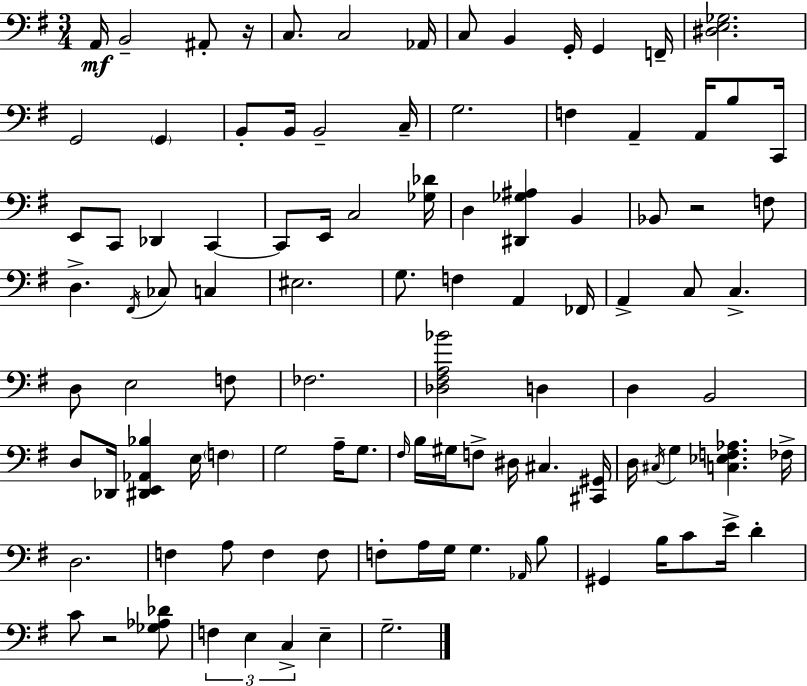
{
  \clef bass
  \numericTimeSignature
  \time 3/4
  \key g \major
  a,16\mf b,2-- ais,8-. r16 | c8. c2 aes,16 | c8 b,4 g,16-. g,4 f,16-- | <dis e ges>2. | \break g,2 \parenthesize g,4 | b,8-. b,16 b,2-- c16-- | g2. | f4 a,4-- a,16 b8 c,16 | \break e,8 c,8 des,4 c,4~ | c,8 e,16 c2 <ges des'>16 | d4 <dis, ges ais>4 b,4 | bes,8 r2 f8 | \break d4.-> \acciaccatura { fis,16 } ces8 c4 | eis2. | g8. f4 a,4 fes,16 | a,4-> c8 c4.-> | \break d8 e2 f8 | fes2. | <des fis a bes'>2 d4 | d4 b,2 | \break d8 des,16 <dis, e, aes, bes>4 e16 \parenthesize f4 | g2 a16-- g8. | \grace { fis16 } b16 gis16 f8-> dis16 cis4. <cis, gis,>16 | d16 \acciaccatura { cis16 } g4 <c ees f aes>4. fes16-> | \break d2. | f4 a8 f4 f8 | f8-. a16 g16 g4. \grace { aes,16 } b8 | gis,4 b16 c'8 e'16-> d'4-. | \break c'8 r2 <ges aes des'>8 | \tuplet 3/2 { f4 e4 c4-> } e4-- | g2.-- | \bar "|."
}